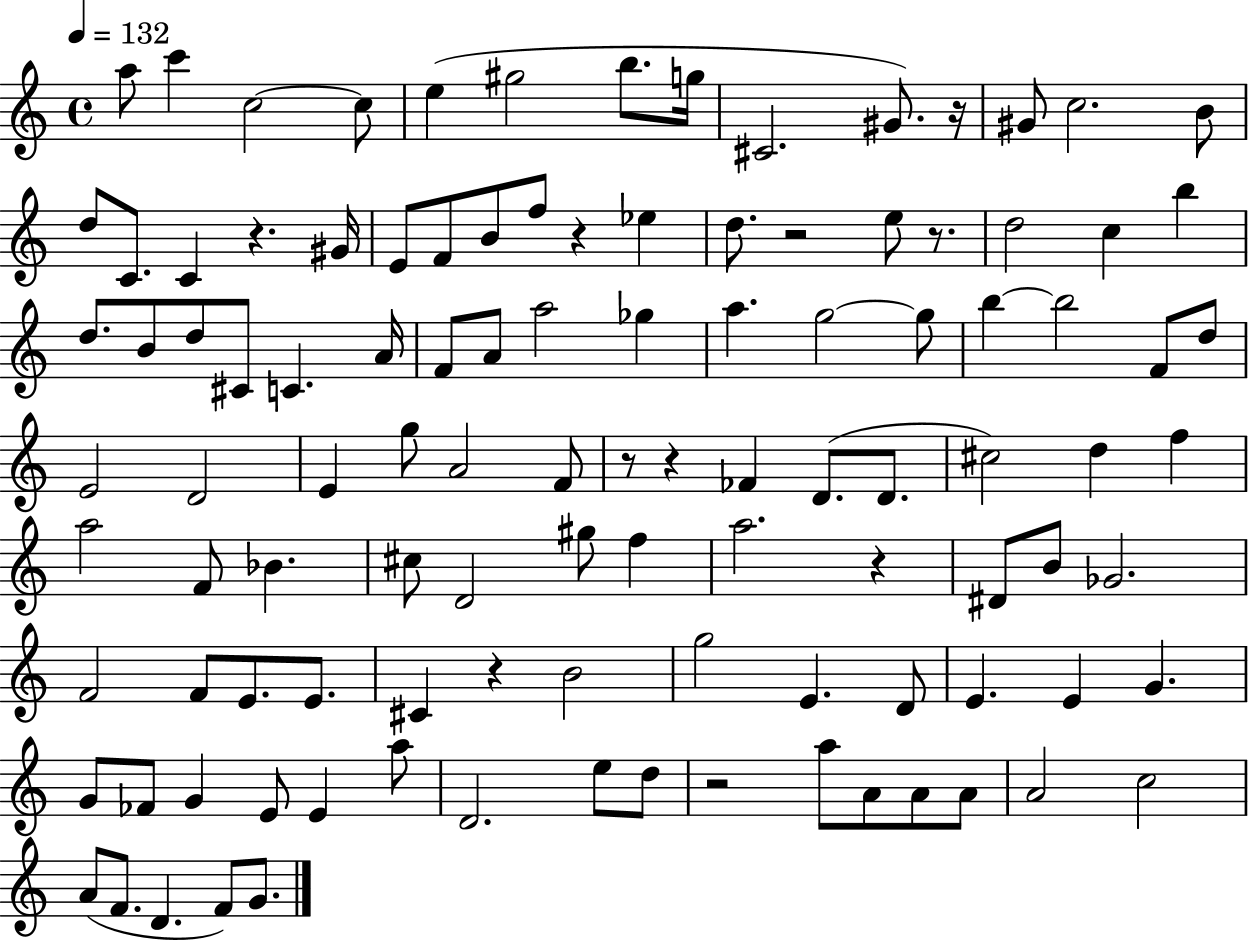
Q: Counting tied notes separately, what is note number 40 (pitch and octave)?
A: G5